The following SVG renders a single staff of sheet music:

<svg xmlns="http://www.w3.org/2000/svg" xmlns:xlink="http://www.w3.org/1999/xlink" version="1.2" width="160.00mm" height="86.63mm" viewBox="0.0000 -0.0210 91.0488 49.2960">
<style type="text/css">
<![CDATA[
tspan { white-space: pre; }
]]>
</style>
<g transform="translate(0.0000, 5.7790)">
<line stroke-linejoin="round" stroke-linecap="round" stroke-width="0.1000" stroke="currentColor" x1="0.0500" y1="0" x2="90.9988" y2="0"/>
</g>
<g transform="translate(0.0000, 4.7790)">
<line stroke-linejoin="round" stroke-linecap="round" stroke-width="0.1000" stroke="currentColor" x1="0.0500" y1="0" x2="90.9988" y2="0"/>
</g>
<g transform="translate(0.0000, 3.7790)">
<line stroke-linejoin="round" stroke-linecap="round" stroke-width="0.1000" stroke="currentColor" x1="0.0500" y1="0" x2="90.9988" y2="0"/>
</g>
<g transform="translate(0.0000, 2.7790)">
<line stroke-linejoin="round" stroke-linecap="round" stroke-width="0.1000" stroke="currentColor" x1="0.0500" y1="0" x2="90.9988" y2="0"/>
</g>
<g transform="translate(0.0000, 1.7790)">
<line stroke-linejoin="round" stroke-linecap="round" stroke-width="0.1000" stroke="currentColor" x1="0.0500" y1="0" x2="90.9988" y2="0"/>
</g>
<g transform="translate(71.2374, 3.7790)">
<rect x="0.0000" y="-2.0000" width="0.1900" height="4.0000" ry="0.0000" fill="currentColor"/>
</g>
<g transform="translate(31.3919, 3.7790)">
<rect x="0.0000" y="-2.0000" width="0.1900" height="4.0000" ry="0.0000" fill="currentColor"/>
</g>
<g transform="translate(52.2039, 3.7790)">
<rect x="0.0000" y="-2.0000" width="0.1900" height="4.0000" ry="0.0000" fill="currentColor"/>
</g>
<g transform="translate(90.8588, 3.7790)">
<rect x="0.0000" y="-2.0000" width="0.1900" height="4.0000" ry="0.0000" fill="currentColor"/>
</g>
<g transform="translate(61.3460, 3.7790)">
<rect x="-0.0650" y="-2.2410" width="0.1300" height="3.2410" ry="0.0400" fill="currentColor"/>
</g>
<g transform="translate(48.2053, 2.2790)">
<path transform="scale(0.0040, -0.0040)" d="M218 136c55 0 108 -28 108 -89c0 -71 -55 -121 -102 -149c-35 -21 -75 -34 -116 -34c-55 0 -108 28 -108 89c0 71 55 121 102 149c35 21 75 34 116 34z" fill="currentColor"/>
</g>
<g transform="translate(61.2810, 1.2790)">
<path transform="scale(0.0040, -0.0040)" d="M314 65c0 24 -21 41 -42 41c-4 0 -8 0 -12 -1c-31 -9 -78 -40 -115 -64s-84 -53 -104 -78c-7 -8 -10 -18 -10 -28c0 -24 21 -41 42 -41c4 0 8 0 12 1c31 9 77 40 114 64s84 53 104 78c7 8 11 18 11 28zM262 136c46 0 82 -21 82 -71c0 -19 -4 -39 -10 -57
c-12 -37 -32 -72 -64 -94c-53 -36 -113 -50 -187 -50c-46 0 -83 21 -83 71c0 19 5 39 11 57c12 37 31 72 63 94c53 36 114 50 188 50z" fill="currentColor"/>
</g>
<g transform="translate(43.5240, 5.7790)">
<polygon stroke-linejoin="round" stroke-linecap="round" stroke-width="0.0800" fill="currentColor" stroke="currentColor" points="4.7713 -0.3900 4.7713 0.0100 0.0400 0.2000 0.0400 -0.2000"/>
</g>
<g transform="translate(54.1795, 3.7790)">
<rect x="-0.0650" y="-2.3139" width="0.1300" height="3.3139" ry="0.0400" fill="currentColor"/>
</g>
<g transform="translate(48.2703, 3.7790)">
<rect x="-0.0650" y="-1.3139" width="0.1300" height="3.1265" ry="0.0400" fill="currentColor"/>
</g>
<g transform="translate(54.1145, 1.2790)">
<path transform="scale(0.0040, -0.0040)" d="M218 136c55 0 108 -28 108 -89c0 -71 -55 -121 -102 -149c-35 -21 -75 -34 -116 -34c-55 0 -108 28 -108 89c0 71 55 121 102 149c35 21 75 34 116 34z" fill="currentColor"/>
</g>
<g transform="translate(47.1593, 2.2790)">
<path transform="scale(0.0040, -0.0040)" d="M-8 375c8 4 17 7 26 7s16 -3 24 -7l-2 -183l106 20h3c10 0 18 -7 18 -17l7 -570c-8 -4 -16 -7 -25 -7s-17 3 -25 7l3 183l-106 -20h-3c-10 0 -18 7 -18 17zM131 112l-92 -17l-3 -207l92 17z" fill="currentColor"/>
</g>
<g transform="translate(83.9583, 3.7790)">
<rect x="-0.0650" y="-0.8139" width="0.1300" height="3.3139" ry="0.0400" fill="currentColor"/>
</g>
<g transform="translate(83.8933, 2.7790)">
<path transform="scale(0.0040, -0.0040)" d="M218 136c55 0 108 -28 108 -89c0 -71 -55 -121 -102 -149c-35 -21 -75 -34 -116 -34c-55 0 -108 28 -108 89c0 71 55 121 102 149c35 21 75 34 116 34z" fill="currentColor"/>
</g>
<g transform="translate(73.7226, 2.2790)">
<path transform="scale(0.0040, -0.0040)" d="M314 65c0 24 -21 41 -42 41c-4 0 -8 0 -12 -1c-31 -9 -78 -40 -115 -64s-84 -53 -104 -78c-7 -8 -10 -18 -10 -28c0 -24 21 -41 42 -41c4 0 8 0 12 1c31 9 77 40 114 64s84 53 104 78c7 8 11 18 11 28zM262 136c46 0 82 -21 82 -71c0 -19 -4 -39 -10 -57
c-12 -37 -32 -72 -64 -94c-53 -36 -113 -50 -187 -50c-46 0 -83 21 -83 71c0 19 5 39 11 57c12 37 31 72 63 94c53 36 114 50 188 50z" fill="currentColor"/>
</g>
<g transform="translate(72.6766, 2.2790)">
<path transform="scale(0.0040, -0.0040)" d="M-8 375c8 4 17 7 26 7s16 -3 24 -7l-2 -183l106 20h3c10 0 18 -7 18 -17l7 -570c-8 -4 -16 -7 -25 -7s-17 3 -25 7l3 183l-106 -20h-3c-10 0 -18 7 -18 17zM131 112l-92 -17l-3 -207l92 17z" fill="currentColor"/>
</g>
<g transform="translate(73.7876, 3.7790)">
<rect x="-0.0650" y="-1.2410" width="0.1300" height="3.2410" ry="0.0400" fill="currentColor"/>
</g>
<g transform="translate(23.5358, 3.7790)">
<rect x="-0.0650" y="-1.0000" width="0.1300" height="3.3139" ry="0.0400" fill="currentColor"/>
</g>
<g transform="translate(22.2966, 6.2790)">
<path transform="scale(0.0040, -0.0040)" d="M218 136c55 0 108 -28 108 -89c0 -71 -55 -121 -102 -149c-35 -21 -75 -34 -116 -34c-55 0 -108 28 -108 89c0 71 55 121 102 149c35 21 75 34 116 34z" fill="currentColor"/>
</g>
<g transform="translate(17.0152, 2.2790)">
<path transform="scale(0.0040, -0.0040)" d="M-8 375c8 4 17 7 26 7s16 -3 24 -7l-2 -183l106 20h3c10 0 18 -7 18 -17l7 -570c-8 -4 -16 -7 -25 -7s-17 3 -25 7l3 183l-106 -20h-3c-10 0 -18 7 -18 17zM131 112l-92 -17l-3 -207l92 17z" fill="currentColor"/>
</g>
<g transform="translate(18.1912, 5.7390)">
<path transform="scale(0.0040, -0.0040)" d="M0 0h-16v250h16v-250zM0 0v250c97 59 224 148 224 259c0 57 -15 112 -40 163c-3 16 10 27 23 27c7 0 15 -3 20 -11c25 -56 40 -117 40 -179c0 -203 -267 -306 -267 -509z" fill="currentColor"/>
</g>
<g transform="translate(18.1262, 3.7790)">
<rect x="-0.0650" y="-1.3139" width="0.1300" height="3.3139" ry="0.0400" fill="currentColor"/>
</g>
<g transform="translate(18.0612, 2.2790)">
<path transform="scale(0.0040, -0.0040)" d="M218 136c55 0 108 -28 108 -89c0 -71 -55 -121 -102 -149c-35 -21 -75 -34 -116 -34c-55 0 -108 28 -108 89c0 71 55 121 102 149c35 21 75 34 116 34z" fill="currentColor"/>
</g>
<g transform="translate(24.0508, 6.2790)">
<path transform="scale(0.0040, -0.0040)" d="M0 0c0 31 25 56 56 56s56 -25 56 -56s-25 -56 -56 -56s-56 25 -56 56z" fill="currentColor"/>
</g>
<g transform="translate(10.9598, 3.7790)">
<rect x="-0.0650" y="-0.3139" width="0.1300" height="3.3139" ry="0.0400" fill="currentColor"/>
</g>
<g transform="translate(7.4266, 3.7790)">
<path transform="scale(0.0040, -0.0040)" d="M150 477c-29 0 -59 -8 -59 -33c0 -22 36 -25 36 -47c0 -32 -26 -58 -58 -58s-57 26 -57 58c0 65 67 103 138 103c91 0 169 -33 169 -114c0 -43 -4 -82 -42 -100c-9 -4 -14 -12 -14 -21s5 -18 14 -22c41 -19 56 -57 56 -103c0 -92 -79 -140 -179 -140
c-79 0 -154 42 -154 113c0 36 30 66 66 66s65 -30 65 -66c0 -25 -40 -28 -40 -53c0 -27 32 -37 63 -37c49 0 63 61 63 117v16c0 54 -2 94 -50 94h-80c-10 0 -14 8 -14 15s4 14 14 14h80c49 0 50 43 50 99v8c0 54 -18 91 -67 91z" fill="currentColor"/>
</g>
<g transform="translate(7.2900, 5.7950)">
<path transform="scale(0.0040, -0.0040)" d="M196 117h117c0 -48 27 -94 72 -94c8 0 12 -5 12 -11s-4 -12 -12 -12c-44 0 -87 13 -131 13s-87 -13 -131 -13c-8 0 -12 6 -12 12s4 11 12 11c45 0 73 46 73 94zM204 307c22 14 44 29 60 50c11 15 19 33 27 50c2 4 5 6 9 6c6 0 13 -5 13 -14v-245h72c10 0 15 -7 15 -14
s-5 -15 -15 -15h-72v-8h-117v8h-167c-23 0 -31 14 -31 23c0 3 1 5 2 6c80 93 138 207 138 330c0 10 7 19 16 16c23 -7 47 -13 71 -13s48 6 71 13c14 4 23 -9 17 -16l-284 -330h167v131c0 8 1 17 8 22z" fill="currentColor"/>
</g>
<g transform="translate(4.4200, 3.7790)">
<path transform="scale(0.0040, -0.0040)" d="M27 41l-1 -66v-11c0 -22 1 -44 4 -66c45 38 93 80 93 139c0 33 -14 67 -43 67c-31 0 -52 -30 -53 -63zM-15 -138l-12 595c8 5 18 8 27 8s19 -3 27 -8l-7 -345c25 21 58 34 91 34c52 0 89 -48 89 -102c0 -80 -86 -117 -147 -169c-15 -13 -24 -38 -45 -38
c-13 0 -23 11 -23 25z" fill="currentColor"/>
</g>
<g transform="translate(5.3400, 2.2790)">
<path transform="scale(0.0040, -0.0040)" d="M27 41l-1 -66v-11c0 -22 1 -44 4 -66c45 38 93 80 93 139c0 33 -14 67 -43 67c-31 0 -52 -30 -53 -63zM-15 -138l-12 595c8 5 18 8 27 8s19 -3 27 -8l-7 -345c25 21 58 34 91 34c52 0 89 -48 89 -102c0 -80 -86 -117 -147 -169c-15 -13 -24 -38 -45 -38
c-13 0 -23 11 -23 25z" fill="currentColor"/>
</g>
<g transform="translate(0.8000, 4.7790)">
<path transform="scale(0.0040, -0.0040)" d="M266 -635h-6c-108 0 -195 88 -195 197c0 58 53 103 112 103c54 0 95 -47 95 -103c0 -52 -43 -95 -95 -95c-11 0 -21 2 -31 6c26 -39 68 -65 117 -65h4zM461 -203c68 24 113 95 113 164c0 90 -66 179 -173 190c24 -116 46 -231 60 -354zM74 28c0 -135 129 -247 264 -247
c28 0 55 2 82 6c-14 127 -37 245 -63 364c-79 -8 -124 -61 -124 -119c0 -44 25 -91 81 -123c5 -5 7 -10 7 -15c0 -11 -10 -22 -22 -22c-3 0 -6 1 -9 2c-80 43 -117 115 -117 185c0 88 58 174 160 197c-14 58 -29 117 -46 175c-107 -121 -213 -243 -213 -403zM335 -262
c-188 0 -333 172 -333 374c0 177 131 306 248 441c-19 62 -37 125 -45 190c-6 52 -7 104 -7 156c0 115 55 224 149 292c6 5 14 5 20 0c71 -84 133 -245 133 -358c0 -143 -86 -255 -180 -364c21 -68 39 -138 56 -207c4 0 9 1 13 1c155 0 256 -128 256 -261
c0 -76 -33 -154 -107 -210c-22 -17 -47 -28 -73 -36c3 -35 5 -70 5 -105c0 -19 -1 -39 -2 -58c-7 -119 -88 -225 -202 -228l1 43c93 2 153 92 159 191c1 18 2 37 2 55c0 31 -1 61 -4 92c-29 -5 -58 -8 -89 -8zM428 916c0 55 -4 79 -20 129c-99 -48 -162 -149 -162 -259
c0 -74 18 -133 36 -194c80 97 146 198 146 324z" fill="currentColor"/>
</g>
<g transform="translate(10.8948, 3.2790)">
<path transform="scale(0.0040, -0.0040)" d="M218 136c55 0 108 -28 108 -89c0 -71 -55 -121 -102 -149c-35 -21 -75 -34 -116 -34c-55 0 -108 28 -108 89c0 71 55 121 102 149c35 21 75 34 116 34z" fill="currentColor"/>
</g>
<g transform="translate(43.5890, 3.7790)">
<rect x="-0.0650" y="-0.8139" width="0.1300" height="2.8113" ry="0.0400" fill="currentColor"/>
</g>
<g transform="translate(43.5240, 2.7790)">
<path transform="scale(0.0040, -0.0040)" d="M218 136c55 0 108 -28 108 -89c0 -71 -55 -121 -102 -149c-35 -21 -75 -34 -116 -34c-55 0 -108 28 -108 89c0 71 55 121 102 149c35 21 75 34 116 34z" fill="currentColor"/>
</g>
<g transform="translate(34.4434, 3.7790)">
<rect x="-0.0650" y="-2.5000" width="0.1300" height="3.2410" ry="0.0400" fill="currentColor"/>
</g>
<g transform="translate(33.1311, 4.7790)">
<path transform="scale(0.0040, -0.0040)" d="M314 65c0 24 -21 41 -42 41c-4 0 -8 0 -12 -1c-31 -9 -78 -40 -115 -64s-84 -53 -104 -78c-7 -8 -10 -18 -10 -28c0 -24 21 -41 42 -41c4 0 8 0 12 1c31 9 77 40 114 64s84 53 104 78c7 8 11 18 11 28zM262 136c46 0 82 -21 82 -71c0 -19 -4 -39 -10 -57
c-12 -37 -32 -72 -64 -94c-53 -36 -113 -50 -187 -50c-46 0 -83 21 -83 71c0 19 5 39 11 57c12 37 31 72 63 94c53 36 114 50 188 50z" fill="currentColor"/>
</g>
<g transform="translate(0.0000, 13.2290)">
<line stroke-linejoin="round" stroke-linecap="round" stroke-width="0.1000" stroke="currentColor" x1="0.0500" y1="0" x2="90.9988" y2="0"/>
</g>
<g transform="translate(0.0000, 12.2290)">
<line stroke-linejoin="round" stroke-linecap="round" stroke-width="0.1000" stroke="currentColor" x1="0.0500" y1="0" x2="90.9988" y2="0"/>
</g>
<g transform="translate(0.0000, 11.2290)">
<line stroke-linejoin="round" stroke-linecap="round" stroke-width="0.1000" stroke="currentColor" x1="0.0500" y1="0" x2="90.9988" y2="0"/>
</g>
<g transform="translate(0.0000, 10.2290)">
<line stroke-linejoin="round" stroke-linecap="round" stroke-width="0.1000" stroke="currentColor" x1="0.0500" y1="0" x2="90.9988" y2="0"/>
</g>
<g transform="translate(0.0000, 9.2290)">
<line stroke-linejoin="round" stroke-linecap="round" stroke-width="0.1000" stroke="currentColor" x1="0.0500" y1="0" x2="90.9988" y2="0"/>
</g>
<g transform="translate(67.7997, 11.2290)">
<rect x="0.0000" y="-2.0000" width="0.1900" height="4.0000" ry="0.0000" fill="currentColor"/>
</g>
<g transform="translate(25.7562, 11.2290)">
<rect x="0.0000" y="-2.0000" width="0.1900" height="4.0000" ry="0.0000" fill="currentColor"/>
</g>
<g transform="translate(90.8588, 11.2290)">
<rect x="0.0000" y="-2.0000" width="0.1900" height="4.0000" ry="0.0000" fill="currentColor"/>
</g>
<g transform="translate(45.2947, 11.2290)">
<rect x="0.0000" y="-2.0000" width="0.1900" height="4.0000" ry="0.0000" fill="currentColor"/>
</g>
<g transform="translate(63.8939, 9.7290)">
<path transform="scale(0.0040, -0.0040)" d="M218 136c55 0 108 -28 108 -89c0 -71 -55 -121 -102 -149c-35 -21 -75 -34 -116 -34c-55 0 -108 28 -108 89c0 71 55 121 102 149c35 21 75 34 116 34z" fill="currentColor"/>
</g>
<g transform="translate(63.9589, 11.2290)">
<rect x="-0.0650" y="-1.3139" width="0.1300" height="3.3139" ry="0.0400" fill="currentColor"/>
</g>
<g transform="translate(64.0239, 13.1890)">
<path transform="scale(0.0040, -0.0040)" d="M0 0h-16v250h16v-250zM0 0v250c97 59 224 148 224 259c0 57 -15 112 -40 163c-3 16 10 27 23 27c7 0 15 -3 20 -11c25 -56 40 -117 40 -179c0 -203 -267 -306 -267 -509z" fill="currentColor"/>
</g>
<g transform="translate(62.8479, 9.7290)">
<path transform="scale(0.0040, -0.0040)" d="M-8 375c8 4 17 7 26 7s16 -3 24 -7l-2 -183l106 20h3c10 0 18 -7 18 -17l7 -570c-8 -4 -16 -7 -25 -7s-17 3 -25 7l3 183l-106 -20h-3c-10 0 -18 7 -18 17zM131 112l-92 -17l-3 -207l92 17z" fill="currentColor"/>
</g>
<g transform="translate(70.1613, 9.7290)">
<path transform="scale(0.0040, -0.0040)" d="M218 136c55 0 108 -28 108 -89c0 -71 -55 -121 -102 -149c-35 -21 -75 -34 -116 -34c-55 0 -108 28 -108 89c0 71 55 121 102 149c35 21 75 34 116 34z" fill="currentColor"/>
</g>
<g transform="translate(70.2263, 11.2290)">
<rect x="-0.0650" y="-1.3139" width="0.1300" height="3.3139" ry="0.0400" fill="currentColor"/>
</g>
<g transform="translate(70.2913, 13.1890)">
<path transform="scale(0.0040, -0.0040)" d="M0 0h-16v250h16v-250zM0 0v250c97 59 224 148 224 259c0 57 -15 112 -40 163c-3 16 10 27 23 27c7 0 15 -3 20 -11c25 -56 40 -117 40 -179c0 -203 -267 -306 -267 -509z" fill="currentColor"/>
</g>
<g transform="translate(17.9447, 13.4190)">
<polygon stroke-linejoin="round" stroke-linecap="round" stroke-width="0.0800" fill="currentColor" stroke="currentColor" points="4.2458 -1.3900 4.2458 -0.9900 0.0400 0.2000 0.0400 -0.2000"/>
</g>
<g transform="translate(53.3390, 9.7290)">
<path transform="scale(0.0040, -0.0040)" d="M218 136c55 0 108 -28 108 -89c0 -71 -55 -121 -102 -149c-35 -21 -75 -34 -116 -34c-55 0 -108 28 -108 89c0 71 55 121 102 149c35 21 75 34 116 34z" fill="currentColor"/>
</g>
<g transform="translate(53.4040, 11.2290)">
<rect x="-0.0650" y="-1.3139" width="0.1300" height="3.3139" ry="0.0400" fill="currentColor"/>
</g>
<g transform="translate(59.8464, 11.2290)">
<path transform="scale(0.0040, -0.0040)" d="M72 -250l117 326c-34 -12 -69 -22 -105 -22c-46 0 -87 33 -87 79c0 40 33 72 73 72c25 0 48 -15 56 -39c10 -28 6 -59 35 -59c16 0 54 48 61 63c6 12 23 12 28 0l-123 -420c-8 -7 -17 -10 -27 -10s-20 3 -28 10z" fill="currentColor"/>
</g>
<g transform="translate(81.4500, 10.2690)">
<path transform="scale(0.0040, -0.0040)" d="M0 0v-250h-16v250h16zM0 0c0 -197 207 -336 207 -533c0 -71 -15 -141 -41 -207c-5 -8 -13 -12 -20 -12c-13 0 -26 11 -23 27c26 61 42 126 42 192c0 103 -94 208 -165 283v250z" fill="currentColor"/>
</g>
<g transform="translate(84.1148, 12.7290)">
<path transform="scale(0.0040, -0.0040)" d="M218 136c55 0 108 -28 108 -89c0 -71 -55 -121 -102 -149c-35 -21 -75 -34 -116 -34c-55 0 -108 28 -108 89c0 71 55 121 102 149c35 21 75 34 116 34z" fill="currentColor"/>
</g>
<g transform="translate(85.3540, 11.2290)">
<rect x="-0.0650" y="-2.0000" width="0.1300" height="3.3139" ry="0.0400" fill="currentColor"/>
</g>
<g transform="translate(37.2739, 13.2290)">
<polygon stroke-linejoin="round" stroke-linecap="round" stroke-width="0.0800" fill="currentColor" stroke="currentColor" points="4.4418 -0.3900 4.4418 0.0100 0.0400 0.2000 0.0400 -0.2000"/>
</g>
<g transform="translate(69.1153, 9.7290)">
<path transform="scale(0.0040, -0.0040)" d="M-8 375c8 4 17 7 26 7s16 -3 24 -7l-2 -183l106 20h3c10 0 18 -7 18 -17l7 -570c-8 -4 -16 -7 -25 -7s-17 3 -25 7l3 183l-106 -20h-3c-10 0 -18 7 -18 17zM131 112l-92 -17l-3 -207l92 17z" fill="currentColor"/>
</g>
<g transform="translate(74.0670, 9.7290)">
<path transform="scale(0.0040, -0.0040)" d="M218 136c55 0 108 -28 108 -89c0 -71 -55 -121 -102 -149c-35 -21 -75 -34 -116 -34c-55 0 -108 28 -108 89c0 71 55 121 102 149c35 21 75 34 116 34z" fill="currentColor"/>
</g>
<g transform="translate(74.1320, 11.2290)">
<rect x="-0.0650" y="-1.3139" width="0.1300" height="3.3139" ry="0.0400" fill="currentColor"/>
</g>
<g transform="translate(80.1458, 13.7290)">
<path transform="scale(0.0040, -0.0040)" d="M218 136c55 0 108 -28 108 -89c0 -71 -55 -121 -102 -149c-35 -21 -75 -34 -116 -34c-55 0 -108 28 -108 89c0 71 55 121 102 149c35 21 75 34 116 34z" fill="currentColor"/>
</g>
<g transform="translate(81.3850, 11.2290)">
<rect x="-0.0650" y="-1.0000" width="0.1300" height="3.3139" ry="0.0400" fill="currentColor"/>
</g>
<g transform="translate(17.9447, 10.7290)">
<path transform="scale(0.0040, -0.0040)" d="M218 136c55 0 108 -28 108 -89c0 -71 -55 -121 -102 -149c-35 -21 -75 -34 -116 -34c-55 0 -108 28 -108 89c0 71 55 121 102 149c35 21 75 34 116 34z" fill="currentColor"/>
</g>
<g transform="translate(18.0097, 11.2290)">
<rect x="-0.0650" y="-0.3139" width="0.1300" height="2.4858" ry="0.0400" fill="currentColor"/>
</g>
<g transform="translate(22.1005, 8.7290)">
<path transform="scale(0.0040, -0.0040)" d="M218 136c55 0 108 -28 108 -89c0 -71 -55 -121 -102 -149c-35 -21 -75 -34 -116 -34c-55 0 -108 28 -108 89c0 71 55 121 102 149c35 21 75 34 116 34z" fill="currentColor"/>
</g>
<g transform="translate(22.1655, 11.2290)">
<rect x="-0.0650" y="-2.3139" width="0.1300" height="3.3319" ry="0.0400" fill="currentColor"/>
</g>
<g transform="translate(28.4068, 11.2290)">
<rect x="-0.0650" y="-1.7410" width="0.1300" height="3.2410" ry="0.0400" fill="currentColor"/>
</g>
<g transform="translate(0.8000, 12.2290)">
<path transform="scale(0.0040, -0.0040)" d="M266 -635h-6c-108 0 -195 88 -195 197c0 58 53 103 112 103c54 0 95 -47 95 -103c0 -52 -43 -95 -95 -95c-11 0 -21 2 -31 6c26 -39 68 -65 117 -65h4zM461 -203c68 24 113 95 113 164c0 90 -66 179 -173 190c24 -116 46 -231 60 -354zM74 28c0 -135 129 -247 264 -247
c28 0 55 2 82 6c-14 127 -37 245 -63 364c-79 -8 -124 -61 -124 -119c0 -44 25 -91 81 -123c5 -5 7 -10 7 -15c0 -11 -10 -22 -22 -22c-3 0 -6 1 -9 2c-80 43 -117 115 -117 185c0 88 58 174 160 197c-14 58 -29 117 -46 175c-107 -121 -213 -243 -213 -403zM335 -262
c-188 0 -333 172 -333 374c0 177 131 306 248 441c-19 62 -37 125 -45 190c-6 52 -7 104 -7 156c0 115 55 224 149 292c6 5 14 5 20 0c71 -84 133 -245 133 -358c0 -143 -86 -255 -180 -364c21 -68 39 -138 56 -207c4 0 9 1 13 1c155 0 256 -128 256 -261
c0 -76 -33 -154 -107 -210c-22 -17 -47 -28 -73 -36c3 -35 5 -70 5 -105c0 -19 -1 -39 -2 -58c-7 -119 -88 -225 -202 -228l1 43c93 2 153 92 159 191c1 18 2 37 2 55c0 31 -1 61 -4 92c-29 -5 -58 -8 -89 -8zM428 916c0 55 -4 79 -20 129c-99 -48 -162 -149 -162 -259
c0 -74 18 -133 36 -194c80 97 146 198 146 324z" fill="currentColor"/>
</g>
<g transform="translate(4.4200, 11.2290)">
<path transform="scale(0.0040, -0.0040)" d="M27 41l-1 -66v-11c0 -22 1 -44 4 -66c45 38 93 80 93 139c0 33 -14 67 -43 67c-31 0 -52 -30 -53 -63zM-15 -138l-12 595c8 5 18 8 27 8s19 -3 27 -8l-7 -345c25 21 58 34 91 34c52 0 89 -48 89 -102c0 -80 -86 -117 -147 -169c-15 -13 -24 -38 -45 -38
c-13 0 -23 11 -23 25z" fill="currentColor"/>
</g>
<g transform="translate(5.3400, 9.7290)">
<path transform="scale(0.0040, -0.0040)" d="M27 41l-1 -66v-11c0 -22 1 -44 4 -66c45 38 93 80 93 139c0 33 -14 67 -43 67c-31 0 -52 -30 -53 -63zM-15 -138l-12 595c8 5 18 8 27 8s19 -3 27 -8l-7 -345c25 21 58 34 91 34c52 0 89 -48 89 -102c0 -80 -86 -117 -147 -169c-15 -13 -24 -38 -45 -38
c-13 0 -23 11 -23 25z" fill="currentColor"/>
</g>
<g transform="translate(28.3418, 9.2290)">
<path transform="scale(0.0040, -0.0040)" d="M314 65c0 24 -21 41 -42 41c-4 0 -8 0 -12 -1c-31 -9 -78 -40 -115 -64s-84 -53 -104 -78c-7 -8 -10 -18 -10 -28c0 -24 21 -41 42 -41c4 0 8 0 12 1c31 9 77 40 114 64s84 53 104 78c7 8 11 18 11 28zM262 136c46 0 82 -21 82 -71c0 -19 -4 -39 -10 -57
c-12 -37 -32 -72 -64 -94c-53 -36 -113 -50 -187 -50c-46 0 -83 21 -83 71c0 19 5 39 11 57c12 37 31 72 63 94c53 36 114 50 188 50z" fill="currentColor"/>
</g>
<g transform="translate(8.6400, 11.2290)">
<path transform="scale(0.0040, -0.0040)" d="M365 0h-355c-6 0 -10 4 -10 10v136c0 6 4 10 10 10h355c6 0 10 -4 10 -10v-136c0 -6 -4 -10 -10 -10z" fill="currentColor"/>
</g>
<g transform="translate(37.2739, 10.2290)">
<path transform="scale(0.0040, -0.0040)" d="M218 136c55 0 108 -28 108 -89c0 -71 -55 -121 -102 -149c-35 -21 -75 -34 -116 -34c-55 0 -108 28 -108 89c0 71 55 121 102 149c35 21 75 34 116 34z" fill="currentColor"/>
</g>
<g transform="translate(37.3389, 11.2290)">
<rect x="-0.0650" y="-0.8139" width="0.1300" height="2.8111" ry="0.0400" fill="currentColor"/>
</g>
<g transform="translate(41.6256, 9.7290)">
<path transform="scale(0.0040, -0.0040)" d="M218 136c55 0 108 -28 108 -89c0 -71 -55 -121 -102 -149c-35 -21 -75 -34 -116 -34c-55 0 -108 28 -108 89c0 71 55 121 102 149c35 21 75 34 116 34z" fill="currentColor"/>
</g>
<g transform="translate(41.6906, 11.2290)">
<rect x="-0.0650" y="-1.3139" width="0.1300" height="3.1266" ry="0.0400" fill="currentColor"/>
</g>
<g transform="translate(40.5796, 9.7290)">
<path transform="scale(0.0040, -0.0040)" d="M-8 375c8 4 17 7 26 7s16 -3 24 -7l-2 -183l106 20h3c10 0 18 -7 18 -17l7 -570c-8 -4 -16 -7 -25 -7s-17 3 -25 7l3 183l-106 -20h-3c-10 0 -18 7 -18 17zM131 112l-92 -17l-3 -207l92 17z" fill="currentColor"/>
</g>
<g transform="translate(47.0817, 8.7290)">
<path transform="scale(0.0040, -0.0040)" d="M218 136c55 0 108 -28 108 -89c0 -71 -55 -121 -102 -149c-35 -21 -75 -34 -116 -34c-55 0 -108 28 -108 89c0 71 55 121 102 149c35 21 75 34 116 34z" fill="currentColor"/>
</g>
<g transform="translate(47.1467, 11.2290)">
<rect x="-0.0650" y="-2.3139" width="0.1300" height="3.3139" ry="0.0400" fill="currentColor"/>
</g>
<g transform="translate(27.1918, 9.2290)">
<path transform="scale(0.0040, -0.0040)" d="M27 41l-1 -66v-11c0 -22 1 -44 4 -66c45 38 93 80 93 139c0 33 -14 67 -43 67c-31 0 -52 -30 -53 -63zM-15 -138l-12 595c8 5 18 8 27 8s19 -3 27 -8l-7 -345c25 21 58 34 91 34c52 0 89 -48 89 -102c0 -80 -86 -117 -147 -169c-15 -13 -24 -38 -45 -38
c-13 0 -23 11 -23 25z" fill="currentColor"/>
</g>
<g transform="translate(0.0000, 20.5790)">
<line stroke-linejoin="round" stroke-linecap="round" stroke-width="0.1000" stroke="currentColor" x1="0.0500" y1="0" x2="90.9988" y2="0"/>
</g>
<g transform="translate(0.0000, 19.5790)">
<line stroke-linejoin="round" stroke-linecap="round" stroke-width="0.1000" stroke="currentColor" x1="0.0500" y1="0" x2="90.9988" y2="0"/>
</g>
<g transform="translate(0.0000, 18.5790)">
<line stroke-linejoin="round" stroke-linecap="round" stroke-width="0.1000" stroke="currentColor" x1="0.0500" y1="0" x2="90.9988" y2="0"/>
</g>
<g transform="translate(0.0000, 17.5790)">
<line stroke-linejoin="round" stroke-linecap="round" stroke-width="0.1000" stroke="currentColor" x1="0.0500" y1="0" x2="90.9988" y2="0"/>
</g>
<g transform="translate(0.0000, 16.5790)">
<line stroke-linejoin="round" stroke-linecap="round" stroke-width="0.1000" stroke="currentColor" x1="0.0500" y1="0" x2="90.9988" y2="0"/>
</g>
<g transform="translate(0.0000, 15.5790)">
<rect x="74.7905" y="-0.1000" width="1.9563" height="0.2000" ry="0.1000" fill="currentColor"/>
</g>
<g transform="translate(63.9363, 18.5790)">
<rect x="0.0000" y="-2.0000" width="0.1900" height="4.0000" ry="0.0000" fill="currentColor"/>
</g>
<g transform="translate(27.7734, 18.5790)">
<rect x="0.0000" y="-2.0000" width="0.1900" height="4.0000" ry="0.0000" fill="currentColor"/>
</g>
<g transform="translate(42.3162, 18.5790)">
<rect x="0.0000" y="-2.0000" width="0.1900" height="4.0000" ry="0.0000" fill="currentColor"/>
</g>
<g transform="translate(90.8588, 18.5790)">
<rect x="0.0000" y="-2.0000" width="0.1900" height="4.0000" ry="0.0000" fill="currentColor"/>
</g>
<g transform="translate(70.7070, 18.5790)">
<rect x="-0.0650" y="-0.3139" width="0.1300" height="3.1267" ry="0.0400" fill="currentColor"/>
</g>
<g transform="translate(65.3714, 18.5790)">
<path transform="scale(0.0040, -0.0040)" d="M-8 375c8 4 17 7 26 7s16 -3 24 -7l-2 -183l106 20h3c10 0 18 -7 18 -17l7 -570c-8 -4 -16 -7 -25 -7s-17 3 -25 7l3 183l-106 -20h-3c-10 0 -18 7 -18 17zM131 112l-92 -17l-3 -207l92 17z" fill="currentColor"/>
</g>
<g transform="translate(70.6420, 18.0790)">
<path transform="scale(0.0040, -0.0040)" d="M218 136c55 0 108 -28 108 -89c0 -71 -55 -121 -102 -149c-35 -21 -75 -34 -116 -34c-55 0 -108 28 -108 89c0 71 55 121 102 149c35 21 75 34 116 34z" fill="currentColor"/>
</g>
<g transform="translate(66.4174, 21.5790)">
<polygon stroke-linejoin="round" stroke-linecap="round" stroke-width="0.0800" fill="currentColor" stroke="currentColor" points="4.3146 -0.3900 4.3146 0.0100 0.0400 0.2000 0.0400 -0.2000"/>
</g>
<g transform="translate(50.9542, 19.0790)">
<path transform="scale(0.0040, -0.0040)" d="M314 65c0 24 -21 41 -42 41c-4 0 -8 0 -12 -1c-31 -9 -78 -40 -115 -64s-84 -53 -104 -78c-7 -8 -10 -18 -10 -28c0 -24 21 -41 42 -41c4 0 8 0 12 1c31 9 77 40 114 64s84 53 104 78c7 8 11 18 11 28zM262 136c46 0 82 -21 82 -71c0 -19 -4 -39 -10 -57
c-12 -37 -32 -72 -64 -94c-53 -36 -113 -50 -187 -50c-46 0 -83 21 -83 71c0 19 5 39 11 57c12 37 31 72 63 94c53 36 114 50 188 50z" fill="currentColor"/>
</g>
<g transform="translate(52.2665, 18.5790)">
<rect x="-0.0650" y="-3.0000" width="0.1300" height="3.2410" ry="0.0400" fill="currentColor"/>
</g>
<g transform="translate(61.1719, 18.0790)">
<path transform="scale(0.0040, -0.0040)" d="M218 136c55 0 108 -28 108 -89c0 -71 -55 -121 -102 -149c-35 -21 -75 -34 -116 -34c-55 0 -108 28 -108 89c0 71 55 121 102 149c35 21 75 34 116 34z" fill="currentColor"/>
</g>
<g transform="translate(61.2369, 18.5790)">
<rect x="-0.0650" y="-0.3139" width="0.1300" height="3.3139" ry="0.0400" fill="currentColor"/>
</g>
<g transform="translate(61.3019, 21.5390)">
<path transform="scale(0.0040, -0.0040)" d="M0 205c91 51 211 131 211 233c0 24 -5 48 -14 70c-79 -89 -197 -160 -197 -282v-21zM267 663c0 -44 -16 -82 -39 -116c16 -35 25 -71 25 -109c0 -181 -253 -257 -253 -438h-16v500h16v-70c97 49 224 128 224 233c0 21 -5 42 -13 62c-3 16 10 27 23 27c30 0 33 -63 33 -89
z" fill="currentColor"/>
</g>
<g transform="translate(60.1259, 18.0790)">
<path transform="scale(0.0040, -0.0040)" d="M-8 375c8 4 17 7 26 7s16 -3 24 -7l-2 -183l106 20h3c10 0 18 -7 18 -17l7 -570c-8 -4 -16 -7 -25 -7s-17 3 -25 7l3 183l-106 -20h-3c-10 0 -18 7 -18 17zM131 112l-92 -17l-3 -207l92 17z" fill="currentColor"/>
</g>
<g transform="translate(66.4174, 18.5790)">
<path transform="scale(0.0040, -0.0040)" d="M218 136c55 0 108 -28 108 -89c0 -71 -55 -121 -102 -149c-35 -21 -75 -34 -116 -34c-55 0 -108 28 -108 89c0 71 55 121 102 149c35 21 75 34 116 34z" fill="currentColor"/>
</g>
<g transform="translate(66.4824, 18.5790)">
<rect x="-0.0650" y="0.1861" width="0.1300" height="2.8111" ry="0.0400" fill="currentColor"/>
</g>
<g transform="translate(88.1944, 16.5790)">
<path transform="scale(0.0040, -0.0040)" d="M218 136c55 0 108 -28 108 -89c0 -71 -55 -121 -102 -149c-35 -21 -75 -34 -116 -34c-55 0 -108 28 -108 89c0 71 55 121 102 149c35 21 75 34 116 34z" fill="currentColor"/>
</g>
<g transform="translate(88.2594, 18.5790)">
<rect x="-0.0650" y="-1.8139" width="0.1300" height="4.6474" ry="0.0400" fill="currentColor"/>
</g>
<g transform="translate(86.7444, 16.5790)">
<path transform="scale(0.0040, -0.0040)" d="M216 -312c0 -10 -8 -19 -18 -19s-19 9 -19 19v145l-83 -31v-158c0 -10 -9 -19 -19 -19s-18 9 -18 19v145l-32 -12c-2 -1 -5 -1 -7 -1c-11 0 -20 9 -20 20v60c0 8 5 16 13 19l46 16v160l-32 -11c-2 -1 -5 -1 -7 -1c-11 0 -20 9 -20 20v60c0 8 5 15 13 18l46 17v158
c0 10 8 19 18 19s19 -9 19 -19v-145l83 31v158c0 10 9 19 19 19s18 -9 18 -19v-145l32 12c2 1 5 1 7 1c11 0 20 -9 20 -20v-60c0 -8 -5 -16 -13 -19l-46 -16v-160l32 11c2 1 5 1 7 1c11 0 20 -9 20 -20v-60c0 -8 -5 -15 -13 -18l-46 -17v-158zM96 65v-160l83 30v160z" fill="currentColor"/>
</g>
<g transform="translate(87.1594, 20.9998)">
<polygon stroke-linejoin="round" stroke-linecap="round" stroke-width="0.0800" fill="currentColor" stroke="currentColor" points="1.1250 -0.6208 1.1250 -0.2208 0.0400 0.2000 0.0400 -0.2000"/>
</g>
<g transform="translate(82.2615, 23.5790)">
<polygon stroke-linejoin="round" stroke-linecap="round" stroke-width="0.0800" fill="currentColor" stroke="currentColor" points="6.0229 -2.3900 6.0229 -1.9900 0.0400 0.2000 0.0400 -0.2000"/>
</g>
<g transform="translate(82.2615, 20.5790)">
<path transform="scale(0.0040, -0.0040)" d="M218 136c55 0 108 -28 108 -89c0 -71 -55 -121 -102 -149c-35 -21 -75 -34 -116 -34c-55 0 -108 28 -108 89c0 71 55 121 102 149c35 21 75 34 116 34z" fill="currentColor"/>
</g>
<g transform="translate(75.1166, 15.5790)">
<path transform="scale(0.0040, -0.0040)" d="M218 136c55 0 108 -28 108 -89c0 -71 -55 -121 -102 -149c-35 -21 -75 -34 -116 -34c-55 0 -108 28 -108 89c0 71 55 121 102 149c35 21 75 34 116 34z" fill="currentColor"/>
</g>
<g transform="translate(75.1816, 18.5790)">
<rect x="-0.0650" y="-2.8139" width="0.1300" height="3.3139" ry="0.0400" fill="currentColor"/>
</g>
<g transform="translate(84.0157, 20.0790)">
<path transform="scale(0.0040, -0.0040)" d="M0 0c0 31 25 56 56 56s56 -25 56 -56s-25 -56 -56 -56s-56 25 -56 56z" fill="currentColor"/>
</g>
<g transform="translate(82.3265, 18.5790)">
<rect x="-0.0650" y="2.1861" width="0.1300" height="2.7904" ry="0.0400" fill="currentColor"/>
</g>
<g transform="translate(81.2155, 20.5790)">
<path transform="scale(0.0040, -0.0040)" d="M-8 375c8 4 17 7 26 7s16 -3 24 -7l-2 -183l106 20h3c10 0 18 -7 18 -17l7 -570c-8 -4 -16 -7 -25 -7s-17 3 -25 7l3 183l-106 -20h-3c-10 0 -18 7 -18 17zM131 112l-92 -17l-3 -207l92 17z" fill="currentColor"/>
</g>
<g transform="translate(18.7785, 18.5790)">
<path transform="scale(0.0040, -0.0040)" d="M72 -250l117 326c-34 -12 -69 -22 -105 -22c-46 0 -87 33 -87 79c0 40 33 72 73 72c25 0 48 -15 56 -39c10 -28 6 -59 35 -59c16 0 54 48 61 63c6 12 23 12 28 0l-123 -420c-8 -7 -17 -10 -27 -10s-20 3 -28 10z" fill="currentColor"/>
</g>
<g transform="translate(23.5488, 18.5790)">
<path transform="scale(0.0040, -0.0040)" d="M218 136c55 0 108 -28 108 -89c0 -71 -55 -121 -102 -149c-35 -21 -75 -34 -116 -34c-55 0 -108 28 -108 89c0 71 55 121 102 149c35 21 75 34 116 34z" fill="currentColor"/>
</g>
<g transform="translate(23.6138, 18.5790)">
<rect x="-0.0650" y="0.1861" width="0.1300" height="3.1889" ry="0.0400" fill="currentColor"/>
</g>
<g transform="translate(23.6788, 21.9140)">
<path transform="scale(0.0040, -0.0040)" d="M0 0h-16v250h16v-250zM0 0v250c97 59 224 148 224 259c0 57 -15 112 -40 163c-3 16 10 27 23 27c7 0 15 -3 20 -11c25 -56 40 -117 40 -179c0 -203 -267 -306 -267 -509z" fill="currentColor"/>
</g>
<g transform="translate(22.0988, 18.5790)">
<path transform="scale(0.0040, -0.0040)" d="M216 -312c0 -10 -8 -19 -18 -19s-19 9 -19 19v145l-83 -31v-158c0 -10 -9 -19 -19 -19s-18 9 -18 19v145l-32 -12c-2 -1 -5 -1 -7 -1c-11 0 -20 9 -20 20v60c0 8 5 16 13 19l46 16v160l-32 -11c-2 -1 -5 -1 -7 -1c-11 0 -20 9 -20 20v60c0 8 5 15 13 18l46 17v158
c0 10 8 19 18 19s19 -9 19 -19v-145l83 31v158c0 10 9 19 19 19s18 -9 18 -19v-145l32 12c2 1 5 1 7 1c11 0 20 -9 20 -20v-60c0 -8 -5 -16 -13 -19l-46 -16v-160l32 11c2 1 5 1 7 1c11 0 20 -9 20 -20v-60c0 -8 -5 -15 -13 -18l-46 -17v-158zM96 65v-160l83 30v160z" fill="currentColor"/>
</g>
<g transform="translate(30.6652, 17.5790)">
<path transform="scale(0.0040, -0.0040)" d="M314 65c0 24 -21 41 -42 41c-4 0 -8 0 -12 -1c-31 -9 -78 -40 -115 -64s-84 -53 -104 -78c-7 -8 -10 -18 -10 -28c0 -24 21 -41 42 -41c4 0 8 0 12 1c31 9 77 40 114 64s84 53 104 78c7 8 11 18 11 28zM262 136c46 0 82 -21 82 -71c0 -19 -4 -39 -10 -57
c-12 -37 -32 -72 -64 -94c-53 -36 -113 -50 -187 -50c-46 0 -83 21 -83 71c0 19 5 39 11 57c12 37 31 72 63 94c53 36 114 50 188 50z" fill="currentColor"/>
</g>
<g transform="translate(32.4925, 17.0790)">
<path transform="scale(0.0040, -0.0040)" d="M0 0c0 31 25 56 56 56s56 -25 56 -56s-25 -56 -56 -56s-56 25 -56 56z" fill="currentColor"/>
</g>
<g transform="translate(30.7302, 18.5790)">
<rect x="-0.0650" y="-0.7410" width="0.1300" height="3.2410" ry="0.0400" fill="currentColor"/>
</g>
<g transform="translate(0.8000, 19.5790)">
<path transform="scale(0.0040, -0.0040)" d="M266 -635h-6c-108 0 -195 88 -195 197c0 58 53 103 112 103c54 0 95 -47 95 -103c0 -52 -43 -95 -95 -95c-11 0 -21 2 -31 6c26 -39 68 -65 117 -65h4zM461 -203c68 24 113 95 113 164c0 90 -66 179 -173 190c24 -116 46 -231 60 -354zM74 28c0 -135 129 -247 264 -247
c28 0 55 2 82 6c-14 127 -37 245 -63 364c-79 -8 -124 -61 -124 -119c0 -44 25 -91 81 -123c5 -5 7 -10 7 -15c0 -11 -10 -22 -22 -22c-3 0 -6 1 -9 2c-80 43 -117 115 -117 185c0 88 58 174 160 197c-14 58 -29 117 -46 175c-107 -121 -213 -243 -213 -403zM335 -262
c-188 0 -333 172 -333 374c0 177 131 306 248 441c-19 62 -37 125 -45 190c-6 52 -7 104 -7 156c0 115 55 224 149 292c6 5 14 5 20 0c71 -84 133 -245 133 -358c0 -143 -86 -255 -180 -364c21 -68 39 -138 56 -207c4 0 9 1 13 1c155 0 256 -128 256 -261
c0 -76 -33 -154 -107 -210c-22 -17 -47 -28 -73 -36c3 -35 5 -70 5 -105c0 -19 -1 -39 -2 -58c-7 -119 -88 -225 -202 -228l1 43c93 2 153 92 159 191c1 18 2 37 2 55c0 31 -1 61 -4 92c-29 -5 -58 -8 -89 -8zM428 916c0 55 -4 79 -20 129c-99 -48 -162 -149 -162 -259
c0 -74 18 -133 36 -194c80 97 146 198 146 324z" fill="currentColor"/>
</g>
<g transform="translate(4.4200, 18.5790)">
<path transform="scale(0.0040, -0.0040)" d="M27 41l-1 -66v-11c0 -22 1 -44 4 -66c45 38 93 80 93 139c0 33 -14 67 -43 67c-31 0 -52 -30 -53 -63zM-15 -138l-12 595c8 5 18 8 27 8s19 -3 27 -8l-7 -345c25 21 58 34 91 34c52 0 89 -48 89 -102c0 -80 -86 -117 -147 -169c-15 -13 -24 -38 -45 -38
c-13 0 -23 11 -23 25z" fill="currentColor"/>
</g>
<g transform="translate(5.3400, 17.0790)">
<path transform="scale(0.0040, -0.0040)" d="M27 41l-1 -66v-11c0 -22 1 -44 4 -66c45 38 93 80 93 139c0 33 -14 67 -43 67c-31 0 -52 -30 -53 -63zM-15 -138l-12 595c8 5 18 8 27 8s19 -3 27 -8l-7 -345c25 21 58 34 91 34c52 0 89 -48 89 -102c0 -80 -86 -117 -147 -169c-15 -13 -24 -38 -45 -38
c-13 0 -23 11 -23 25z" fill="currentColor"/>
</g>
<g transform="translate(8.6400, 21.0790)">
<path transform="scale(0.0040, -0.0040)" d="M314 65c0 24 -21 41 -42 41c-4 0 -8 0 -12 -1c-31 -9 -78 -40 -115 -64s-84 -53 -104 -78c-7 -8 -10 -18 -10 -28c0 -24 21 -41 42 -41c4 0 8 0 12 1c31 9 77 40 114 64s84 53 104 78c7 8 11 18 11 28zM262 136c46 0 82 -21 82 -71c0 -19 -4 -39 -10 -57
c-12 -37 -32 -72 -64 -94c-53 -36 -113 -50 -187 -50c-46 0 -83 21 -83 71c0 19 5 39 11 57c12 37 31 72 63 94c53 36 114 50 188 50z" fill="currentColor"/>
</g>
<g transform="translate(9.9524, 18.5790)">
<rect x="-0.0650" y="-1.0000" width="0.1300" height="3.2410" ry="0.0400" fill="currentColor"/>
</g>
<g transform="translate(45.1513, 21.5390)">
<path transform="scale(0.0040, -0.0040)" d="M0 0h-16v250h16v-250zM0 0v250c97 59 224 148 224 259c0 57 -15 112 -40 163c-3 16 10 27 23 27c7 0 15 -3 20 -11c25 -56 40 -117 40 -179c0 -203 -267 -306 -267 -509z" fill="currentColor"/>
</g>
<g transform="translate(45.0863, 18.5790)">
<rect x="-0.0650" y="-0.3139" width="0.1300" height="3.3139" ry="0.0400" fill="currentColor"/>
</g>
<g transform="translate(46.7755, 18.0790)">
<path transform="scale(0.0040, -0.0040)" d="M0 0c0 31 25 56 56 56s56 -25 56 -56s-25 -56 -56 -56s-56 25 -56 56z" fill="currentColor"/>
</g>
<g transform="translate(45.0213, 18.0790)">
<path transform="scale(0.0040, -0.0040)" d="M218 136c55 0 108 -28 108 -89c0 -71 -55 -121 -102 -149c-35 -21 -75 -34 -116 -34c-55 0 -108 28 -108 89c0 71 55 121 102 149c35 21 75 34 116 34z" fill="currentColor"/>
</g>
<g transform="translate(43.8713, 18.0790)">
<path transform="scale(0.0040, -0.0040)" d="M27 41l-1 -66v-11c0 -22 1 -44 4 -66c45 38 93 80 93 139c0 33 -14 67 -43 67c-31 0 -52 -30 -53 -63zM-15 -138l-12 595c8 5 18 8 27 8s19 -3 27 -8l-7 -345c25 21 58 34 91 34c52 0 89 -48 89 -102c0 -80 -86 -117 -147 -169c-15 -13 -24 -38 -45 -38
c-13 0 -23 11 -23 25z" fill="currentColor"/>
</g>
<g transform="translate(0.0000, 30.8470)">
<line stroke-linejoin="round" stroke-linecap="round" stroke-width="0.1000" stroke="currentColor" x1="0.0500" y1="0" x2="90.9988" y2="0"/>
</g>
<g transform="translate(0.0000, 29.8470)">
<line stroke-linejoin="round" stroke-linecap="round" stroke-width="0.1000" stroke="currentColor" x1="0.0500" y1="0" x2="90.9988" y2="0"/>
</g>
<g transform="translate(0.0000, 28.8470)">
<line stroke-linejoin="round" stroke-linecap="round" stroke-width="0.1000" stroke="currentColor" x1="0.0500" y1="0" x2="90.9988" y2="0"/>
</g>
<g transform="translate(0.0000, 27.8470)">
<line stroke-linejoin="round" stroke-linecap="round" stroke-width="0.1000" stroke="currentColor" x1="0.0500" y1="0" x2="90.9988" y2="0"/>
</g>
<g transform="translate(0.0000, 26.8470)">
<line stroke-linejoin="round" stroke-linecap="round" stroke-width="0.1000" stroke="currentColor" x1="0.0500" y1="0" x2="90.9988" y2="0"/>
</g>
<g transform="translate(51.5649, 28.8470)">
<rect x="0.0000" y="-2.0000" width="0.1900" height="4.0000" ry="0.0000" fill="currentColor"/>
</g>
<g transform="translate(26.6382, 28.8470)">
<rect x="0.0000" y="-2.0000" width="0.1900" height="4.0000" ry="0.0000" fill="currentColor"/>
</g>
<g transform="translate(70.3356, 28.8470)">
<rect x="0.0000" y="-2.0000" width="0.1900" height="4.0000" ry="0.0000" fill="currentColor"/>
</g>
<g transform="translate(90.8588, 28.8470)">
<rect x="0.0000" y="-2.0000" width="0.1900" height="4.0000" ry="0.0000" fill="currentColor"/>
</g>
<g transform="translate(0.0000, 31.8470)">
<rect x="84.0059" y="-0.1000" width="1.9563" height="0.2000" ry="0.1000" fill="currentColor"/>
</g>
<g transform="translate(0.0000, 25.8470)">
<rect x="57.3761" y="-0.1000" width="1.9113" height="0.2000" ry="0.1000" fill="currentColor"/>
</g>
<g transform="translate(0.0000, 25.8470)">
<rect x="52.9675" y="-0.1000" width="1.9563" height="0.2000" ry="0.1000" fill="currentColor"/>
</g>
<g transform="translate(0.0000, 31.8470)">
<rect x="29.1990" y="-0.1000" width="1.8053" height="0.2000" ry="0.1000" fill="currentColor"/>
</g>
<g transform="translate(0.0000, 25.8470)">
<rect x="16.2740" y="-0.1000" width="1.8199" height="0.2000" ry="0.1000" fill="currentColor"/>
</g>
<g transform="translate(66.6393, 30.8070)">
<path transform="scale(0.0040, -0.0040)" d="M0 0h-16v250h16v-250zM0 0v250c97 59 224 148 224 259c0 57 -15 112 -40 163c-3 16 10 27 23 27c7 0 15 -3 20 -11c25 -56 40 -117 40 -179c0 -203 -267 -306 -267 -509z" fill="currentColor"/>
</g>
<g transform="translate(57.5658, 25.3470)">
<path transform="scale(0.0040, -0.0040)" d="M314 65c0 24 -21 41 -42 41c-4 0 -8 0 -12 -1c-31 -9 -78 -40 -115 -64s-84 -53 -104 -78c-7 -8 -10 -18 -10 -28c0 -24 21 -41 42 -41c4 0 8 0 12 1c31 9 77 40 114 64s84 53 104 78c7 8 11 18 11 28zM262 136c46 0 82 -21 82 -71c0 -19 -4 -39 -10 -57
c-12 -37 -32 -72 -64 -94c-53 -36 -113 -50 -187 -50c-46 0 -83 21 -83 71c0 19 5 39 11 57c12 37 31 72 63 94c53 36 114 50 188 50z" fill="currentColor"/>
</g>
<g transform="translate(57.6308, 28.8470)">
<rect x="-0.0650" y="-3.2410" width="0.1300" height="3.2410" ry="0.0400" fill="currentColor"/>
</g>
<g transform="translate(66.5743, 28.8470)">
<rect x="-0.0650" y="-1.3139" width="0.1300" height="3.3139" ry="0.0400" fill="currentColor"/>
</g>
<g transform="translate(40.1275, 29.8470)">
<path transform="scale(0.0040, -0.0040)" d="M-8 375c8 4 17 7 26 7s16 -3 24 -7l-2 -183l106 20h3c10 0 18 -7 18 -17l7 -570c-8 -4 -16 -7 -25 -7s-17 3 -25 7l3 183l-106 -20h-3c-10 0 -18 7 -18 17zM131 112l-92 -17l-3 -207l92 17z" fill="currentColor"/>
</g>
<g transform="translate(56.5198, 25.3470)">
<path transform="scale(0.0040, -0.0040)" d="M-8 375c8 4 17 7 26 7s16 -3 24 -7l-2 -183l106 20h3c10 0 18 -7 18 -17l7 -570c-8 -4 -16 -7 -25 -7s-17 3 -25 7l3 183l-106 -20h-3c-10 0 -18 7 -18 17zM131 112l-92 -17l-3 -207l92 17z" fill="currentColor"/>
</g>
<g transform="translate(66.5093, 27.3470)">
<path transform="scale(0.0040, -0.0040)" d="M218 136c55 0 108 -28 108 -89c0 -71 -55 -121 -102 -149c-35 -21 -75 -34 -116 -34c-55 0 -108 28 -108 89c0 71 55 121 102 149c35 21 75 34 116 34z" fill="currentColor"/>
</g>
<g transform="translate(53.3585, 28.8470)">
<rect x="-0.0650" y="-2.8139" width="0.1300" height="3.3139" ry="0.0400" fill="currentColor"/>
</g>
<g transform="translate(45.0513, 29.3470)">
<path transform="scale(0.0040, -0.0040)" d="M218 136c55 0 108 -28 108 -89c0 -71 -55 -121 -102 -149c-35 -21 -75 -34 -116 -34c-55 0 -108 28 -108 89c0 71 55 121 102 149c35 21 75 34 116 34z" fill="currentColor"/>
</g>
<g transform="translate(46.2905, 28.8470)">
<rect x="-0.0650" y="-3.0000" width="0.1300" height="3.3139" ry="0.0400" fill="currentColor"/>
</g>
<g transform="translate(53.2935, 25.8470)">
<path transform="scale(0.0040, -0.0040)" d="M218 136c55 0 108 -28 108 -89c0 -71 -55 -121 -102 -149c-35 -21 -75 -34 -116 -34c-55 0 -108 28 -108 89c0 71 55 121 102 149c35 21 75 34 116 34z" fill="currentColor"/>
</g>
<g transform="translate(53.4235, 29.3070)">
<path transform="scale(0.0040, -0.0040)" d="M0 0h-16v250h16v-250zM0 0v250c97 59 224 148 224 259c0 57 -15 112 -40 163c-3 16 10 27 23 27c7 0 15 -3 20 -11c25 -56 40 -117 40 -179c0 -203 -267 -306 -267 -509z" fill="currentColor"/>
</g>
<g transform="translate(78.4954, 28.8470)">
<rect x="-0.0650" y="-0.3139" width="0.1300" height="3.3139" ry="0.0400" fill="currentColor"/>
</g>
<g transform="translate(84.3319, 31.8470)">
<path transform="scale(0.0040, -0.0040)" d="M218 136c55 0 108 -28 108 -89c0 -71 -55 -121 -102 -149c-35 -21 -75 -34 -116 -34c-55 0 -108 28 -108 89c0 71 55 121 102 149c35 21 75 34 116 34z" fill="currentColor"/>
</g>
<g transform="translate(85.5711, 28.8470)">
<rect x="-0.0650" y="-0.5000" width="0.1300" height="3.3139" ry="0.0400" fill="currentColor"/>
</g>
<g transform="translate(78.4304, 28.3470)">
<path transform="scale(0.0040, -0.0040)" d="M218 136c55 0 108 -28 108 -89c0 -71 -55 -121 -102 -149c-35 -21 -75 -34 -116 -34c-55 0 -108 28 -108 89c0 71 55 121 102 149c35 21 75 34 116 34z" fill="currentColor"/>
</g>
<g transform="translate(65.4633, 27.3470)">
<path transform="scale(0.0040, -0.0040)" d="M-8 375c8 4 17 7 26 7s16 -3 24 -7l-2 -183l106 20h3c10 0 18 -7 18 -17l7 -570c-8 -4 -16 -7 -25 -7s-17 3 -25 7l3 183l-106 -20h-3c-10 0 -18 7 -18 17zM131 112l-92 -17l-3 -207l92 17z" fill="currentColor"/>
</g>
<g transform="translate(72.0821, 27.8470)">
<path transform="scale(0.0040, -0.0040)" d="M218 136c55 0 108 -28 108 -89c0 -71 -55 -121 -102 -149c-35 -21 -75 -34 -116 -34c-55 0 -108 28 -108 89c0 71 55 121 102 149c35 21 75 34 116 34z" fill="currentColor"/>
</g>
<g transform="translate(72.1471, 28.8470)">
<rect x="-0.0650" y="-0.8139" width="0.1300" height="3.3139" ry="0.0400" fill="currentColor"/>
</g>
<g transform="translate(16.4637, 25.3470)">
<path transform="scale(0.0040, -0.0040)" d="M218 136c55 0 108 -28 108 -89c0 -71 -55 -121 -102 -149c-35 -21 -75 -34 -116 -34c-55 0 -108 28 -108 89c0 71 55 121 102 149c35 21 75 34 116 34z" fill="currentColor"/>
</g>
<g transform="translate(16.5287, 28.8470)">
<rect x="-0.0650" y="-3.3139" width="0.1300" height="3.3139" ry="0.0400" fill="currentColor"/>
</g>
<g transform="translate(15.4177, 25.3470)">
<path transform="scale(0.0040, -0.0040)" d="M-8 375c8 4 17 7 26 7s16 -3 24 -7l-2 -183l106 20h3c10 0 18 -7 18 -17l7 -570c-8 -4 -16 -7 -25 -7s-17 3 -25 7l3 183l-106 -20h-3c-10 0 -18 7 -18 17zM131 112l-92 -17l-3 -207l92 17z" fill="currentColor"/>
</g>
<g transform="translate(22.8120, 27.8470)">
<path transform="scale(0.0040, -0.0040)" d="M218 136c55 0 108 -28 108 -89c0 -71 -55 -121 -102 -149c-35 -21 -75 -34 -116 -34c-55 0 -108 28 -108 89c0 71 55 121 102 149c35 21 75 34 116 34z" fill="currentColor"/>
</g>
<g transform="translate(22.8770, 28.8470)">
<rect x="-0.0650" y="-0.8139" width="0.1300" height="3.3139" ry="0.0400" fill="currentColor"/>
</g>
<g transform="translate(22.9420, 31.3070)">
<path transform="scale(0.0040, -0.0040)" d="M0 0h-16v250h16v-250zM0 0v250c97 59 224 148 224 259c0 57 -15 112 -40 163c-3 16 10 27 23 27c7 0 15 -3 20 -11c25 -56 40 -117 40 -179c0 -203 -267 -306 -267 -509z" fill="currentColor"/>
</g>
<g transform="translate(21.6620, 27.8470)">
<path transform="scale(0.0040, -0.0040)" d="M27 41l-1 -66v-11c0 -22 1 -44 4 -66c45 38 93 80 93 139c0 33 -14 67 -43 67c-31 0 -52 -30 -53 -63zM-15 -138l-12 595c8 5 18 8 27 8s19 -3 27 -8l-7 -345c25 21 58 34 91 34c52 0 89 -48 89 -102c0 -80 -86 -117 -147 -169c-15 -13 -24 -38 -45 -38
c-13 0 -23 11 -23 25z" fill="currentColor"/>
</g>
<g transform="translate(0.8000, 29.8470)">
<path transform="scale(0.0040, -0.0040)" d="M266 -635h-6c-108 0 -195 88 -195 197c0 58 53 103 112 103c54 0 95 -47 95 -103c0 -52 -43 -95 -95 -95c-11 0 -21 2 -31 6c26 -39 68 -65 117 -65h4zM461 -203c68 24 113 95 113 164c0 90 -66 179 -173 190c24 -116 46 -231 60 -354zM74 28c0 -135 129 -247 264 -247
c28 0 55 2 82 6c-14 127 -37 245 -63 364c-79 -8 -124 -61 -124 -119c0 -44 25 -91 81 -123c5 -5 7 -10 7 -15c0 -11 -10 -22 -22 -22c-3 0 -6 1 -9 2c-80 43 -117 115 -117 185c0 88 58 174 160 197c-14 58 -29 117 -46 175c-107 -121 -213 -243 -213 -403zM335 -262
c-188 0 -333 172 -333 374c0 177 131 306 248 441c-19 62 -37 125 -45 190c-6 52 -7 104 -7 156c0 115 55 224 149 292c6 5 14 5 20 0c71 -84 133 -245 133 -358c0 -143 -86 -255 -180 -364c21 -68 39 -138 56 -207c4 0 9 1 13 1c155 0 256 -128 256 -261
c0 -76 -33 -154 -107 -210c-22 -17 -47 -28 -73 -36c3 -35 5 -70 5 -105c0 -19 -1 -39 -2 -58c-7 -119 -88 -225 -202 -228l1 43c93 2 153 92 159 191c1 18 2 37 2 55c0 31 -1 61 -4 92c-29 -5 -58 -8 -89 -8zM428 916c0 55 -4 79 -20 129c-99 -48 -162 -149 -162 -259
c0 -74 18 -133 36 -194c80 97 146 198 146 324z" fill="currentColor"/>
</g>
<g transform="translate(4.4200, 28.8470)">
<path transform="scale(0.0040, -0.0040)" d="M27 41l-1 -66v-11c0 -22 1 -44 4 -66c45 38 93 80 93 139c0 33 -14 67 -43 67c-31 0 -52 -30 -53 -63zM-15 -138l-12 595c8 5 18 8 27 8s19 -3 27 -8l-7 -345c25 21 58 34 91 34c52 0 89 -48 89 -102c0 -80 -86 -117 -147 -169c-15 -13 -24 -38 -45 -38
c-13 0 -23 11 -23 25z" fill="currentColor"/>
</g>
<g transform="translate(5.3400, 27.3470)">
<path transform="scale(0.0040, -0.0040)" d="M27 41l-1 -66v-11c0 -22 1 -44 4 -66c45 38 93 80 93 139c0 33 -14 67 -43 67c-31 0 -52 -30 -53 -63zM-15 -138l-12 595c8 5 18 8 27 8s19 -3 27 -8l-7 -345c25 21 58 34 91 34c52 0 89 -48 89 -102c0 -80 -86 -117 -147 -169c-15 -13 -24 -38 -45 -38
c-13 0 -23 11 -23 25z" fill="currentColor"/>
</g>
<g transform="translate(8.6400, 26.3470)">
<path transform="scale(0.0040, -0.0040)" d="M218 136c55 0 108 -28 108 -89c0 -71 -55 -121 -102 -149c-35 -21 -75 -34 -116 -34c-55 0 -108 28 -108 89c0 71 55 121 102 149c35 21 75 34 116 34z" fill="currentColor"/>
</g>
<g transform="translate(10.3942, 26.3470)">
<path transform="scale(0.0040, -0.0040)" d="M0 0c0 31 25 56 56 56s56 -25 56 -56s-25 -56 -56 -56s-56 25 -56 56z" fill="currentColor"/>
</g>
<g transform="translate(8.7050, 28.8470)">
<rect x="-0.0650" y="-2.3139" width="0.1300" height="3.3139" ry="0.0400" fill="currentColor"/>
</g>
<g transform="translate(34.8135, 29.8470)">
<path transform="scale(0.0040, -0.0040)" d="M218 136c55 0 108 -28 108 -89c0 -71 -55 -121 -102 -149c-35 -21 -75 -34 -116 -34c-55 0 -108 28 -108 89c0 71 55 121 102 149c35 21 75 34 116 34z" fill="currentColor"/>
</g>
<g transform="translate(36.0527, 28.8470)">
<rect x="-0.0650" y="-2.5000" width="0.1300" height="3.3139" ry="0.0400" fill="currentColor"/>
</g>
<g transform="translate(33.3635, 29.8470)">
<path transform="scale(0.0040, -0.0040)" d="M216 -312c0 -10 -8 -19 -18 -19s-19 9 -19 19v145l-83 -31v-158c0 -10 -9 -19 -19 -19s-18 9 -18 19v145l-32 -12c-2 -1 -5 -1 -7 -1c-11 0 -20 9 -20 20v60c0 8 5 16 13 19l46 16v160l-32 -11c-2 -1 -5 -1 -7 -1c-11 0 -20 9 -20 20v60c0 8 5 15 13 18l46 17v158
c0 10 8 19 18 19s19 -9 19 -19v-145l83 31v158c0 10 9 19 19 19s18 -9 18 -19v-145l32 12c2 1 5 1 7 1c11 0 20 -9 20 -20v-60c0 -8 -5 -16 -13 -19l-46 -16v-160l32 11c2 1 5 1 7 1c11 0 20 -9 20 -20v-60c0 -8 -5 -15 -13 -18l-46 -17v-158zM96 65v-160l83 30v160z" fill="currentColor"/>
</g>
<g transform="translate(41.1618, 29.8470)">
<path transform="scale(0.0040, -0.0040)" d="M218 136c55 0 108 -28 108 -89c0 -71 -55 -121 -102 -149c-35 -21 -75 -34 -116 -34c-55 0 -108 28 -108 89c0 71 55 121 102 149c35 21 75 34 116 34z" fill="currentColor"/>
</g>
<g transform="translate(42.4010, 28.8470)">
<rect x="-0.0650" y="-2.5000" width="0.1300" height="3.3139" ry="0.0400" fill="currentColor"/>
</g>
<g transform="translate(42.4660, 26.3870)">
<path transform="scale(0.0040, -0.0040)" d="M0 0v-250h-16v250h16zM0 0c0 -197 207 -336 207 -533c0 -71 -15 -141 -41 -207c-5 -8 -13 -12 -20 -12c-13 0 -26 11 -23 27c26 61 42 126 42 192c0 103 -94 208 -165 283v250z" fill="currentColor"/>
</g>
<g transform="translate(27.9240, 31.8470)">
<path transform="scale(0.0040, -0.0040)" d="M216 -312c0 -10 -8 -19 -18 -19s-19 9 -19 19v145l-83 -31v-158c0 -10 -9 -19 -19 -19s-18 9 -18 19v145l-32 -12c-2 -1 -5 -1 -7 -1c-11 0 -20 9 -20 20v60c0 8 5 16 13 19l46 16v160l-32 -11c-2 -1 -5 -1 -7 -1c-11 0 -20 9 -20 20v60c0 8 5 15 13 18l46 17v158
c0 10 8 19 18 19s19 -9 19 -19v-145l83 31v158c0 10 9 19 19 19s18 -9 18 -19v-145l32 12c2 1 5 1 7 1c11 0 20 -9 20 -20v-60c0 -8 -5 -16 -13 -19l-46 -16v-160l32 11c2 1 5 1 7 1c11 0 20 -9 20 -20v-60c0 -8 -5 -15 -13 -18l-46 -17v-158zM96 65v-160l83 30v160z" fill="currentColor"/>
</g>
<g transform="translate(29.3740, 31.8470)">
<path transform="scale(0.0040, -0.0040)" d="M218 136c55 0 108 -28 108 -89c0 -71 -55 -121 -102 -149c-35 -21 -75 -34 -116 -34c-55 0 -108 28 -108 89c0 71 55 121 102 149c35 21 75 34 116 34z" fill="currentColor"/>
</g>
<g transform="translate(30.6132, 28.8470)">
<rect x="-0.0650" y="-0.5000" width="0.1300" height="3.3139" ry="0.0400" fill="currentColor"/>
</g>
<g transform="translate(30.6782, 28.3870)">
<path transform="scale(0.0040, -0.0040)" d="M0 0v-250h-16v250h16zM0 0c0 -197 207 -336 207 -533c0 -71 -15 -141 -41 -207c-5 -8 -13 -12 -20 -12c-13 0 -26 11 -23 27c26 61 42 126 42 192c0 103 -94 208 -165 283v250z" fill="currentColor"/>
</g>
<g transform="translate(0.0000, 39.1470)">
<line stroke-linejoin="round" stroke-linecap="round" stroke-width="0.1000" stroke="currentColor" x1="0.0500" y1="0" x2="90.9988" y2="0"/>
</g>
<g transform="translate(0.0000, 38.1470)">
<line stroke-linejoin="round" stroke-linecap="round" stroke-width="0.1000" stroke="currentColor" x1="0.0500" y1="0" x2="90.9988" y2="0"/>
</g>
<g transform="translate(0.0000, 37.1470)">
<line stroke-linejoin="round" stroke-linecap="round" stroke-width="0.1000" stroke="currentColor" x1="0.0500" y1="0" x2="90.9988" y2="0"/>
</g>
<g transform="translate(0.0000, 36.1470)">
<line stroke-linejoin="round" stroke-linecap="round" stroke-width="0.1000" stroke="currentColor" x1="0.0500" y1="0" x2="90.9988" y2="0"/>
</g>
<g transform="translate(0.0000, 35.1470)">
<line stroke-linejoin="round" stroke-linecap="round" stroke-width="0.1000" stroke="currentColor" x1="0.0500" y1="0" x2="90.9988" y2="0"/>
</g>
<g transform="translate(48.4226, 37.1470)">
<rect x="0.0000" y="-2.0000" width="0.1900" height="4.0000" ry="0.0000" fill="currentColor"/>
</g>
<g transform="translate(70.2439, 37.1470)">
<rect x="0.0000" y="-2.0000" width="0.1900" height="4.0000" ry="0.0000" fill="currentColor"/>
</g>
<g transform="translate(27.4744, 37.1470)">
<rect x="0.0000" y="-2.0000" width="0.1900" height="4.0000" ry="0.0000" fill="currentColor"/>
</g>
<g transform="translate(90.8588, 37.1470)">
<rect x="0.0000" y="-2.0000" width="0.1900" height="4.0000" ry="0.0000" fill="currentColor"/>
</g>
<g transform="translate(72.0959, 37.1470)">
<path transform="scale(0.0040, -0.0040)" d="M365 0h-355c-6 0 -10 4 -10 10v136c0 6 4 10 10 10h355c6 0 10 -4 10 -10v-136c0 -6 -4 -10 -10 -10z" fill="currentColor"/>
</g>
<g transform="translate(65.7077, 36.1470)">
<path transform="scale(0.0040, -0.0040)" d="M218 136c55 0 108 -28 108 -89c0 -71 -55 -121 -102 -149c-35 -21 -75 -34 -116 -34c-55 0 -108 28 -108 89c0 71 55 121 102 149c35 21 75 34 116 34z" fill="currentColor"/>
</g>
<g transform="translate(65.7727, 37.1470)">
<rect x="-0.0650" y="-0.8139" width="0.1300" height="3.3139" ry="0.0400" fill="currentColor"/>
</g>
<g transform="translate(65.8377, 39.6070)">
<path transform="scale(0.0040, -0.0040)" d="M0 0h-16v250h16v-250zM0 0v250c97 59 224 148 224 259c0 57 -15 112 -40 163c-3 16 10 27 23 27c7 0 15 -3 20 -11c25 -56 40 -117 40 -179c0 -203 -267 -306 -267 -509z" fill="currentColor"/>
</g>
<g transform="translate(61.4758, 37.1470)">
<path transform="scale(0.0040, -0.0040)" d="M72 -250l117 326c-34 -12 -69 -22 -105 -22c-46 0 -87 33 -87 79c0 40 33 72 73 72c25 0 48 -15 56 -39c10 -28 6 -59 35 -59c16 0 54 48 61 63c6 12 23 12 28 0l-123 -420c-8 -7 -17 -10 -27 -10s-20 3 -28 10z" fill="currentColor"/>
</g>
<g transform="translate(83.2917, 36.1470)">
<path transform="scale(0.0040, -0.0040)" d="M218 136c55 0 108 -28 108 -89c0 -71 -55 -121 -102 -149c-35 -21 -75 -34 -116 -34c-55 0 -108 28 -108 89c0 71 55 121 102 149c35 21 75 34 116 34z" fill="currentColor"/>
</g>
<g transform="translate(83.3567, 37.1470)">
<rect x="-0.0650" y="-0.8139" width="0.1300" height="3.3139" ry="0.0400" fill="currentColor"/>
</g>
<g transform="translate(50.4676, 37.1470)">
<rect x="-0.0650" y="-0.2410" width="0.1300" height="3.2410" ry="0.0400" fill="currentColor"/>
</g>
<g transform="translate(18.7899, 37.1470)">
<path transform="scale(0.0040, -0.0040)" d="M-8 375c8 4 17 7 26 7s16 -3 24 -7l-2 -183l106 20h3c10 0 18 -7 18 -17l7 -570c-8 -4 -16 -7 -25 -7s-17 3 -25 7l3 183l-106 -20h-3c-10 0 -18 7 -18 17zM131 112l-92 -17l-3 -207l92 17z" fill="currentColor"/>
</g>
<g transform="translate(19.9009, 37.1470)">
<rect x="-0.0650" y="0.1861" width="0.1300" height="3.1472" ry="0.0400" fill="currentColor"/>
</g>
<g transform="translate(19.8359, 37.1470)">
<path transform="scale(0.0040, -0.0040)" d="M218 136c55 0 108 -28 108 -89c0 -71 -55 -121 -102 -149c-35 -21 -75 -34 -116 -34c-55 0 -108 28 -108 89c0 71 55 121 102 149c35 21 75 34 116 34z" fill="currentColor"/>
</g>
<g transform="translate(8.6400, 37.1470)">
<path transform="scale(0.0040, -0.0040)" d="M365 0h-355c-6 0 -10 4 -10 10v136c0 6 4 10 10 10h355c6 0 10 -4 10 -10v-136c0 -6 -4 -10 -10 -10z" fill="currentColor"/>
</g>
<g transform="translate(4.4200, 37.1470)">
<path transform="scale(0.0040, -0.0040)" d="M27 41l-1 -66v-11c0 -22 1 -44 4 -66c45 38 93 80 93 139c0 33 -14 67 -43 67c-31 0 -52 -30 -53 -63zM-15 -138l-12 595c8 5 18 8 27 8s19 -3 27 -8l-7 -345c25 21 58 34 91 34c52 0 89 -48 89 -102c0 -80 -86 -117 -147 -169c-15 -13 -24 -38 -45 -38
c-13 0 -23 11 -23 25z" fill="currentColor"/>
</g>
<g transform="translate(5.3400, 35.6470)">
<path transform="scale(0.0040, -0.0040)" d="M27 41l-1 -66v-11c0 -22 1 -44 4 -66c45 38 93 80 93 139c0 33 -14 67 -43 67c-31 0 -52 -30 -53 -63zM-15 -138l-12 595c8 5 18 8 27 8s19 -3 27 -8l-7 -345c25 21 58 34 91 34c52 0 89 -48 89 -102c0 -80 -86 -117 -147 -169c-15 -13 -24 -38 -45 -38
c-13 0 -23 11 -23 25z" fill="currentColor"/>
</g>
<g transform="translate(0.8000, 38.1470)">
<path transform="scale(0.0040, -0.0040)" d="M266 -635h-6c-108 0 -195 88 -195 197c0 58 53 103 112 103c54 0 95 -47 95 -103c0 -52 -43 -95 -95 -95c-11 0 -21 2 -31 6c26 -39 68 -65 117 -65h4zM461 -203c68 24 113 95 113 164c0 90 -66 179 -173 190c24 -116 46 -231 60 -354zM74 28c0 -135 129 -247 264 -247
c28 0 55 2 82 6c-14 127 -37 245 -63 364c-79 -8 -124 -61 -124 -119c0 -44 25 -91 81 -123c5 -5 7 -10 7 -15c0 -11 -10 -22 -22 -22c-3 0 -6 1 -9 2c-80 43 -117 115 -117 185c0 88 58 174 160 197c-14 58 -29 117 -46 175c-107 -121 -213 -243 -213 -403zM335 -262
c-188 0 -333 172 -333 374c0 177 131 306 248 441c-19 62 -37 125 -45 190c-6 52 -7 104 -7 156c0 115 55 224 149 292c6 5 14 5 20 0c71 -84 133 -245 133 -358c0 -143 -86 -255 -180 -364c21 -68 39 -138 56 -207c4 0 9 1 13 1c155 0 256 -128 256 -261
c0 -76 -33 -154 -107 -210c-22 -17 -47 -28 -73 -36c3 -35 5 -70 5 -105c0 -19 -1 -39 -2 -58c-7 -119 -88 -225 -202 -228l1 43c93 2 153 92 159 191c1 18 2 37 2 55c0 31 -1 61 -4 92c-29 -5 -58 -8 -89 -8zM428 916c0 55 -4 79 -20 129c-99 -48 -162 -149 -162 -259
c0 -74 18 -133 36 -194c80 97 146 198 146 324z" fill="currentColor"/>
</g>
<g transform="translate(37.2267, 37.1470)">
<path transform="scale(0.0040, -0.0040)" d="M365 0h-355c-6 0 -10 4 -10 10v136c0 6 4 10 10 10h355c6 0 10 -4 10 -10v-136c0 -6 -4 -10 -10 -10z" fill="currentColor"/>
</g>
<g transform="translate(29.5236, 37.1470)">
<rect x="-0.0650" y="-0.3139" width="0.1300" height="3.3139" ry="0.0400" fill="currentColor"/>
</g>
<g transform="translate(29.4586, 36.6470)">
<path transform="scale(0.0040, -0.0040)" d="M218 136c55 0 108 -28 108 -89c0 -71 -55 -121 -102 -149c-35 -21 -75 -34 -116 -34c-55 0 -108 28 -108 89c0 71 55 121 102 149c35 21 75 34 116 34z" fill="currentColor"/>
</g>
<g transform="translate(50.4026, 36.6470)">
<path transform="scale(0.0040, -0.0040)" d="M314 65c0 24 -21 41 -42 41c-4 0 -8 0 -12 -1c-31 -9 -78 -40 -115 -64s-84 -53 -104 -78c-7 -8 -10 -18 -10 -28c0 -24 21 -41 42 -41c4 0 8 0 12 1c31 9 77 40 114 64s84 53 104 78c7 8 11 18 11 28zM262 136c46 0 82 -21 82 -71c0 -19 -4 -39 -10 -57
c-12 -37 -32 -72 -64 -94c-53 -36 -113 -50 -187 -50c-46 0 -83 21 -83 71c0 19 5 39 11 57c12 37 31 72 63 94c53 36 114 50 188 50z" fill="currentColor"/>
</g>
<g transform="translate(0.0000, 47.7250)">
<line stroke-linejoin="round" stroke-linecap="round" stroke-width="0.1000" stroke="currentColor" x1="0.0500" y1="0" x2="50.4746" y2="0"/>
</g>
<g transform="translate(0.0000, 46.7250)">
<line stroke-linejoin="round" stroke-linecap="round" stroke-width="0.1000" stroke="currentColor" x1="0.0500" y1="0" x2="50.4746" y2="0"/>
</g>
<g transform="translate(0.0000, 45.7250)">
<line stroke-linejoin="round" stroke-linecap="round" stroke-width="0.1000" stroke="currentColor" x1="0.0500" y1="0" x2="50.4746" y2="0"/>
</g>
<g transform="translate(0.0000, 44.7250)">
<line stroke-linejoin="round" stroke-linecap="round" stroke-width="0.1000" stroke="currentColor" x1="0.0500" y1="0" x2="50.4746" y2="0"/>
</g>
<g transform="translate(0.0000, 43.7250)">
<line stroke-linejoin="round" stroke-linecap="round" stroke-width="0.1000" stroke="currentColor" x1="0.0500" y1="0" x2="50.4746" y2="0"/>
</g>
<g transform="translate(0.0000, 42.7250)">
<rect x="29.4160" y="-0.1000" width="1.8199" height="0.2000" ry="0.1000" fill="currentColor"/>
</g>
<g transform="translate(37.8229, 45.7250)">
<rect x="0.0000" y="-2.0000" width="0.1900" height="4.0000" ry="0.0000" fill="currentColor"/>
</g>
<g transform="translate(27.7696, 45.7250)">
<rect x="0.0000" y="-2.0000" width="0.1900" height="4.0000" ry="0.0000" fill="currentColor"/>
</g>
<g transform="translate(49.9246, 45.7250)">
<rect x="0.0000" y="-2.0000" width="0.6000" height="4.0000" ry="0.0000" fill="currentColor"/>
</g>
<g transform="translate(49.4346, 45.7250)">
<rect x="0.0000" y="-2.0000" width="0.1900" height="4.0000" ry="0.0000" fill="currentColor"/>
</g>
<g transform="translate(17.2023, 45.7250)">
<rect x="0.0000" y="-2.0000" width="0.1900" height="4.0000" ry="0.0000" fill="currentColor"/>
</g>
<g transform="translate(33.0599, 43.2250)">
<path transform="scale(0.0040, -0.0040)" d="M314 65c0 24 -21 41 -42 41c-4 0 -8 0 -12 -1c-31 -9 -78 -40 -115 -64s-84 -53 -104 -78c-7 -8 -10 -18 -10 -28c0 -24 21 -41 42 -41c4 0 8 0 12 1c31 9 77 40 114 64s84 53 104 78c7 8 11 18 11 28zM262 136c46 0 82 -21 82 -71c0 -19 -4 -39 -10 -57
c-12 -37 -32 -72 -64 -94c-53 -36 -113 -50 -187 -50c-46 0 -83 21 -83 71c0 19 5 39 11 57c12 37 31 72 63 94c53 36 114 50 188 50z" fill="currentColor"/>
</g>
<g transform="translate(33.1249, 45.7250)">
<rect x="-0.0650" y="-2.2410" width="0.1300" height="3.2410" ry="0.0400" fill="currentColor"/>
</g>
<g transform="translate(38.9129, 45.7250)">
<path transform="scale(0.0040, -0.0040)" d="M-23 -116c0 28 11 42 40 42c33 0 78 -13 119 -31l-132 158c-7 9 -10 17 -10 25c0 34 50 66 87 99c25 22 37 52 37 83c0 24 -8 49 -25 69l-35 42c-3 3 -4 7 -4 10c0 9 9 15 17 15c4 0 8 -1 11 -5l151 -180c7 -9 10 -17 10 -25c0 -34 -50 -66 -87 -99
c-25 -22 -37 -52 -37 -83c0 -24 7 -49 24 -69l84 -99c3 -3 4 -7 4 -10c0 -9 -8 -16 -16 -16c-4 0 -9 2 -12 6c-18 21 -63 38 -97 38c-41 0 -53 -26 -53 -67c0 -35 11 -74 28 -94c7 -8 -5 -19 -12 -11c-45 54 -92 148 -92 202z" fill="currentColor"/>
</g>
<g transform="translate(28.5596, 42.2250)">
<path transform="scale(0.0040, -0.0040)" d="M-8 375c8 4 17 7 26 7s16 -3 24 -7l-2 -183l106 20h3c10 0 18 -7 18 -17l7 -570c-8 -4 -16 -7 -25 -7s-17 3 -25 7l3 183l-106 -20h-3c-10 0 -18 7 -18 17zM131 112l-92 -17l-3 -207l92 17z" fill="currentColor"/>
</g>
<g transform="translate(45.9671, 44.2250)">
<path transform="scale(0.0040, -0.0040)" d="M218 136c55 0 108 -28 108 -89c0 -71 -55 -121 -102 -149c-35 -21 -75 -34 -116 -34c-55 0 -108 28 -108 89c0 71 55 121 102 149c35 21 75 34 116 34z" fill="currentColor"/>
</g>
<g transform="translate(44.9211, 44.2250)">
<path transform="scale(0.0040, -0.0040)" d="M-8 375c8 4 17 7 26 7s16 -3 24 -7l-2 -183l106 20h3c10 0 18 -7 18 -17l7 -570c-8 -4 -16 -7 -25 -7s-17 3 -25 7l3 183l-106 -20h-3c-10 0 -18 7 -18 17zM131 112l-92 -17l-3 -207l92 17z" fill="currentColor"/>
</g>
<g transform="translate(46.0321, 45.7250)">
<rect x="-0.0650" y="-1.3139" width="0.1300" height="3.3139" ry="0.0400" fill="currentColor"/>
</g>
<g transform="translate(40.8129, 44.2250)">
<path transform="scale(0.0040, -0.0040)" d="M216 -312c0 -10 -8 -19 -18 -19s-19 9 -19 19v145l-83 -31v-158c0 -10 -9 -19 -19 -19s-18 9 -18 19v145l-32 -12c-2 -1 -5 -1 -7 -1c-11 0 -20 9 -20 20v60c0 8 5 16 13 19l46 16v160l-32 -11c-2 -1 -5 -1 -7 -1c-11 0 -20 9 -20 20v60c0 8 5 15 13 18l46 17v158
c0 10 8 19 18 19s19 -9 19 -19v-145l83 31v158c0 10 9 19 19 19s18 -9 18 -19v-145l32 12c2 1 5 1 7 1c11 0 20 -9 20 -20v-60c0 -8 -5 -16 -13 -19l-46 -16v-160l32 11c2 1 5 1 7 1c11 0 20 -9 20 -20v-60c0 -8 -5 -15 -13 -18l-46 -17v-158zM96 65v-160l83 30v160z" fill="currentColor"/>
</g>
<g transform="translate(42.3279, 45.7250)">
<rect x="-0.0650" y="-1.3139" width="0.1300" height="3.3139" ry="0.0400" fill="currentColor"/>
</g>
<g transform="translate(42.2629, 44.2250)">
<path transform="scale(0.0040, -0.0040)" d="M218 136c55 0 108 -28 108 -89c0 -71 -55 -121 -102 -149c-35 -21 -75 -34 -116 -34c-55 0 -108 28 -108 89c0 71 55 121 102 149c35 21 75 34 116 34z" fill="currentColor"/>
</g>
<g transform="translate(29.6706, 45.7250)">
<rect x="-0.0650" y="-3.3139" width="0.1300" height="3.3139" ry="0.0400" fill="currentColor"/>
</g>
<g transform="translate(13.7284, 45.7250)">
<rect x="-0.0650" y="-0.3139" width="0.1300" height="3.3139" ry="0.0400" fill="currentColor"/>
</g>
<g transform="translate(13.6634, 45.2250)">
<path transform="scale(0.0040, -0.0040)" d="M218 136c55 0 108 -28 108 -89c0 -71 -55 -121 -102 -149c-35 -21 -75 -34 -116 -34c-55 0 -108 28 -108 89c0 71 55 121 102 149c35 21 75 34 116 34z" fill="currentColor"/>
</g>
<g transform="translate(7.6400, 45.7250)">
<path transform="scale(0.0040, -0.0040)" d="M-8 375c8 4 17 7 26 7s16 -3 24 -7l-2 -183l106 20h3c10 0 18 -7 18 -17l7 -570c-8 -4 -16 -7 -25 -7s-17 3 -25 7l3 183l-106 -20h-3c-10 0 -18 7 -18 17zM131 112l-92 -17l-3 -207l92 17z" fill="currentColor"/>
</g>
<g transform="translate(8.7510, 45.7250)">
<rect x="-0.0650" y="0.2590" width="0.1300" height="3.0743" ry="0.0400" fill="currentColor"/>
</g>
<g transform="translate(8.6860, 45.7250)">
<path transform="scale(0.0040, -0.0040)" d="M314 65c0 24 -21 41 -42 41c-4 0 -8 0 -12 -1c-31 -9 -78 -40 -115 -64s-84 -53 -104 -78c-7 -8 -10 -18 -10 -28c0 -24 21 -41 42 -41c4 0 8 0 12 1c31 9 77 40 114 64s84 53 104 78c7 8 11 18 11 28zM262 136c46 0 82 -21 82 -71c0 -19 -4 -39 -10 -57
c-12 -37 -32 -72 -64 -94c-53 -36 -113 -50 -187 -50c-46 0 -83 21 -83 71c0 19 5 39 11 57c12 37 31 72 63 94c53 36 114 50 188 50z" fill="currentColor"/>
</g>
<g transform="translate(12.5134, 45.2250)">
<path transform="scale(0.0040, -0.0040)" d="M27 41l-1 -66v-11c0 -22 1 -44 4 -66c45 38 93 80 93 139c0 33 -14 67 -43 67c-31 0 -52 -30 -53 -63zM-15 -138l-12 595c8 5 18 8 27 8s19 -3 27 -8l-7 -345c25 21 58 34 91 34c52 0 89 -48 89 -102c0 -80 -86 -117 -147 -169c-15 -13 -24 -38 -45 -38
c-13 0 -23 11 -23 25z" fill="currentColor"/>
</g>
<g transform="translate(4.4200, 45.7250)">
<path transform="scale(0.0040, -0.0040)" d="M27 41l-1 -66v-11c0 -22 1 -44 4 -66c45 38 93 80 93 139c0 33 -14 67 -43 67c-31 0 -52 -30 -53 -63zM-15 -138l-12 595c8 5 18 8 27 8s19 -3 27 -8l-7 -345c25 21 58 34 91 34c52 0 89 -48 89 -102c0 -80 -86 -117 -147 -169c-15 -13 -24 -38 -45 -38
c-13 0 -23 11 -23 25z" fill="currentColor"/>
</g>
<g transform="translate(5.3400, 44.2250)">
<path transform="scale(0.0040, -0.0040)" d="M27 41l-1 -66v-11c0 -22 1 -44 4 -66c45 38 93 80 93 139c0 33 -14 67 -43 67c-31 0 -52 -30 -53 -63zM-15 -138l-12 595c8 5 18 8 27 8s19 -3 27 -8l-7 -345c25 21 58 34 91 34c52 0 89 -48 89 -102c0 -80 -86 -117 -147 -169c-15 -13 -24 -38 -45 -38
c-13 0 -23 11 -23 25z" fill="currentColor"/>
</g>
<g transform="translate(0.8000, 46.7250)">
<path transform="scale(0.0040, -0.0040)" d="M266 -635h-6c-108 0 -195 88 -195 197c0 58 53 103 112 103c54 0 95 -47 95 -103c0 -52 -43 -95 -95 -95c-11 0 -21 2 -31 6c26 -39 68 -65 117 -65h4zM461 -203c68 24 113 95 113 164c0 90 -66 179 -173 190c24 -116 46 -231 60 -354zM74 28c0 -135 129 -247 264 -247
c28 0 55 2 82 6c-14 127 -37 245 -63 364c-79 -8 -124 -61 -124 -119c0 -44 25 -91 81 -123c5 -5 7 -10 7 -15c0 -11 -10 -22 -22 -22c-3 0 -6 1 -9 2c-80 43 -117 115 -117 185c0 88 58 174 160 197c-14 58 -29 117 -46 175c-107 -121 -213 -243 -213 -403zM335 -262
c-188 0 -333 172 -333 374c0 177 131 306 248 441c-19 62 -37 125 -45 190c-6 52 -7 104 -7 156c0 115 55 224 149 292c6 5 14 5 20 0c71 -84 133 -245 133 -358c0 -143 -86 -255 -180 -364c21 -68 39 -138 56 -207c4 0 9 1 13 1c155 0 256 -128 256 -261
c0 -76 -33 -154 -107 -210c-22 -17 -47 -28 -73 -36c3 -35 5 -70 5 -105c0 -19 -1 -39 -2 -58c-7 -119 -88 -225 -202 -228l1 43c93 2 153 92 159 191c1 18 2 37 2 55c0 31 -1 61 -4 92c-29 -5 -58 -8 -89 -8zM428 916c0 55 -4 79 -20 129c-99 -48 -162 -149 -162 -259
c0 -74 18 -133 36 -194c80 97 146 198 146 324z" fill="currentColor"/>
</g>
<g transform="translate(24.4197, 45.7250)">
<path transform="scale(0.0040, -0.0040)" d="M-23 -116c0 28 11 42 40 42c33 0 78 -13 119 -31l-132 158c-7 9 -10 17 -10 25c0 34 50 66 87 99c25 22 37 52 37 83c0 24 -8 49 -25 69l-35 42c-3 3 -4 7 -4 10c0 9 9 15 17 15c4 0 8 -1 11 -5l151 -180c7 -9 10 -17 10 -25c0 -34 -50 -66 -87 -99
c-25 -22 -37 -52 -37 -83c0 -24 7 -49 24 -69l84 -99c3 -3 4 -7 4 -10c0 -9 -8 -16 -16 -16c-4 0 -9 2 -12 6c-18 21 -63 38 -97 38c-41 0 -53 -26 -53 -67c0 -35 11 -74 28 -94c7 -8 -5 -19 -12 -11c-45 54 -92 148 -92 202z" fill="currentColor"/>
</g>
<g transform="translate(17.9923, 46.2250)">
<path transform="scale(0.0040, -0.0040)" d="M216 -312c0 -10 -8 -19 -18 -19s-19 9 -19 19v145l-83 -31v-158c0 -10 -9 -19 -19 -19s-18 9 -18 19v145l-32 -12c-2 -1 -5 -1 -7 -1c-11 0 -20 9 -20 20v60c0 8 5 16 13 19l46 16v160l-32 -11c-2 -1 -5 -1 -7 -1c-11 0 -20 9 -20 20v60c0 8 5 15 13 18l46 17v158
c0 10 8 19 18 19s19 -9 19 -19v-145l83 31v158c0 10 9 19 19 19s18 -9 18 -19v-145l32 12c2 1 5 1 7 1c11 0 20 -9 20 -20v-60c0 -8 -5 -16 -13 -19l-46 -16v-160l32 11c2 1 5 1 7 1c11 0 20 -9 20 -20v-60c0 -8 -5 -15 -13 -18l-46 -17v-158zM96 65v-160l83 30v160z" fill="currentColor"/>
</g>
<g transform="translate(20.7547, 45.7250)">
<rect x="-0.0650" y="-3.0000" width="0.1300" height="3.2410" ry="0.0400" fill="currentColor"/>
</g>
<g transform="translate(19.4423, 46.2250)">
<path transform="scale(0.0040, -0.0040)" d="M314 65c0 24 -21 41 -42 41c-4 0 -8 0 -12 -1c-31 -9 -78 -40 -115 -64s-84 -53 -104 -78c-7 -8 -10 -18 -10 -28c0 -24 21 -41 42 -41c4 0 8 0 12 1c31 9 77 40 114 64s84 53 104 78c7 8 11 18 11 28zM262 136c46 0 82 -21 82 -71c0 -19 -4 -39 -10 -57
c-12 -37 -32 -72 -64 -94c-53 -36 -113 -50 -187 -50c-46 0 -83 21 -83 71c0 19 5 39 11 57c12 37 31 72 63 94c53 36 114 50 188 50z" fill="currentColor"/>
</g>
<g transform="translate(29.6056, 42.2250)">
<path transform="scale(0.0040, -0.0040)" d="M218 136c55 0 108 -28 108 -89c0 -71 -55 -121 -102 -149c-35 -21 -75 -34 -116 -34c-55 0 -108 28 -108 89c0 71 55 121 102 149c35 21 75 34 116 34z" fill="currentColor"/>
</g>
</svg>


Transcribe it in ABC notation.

X:1
T:
M:3/4
L:1/8
K:Bb
c2 =e D3 | G4 d =e | g2 g4 | =e4 d2 |
z4 c g | _f4 d =e | g2 e2 z =e | =e =e2 D F2 |
D4 z ^B | d6 | _c3/2 A4 =c/2 | =B c a2 =E3/2 ^f/2 |
g3 =b2 _d | ^C ^G2 =G A2 | a =b4 =e | d2 c2 C2 |
z4 =B2 | c2 z4 | c4 z d | z4 d2 |
=B4 _c2 | ^A4 z2 | =b2 g4 | z2 ^e2 =e2 |]